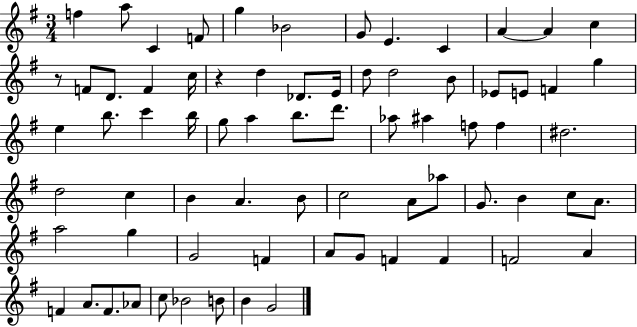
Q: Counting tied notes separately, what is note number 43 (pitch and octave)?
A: A4